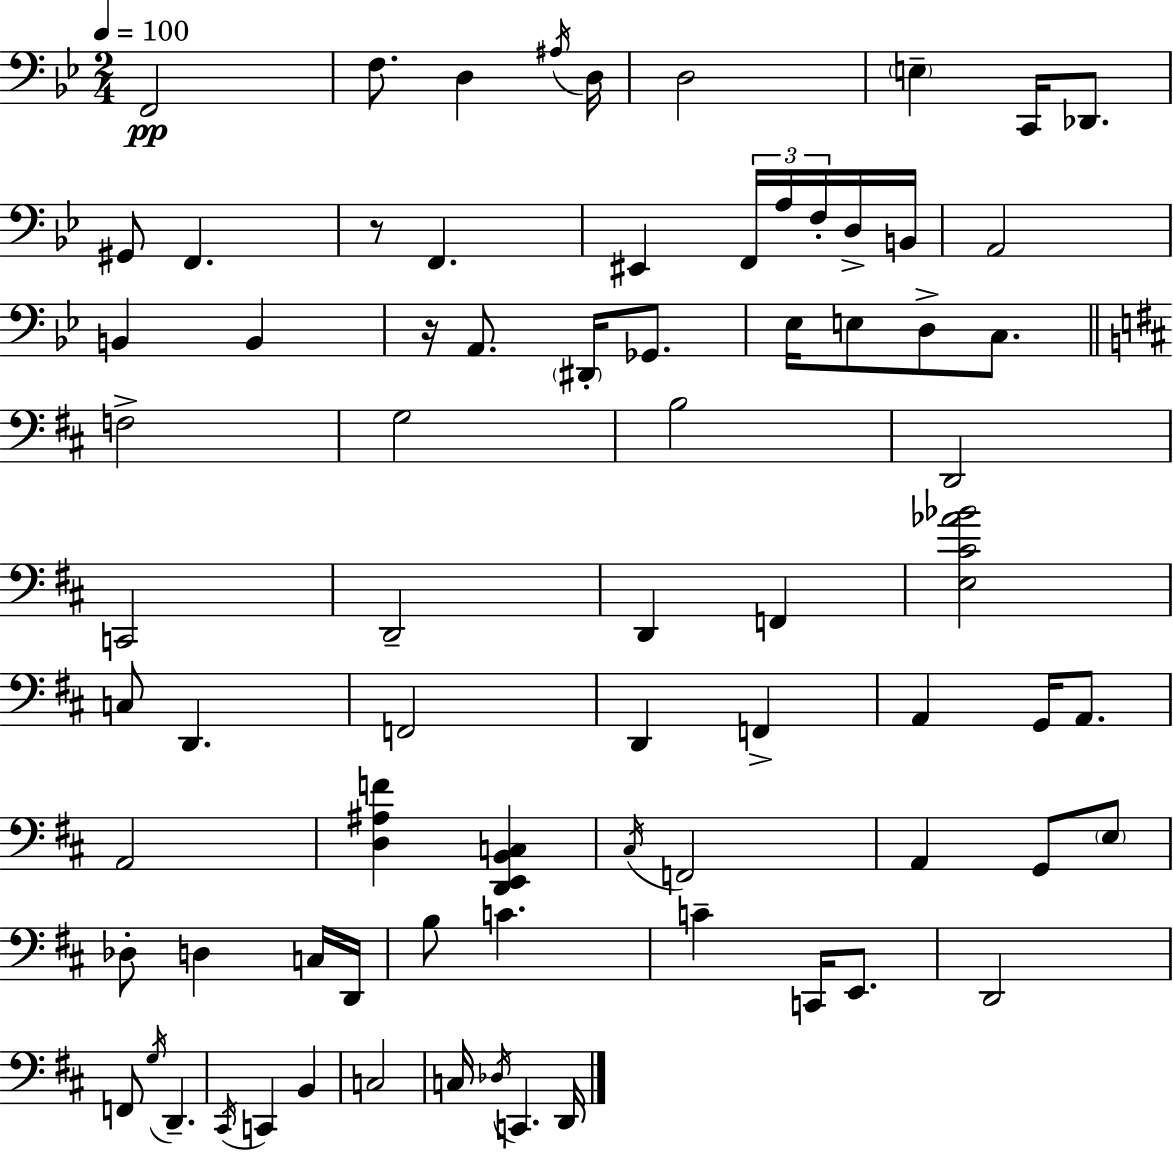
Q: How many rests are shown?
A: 2